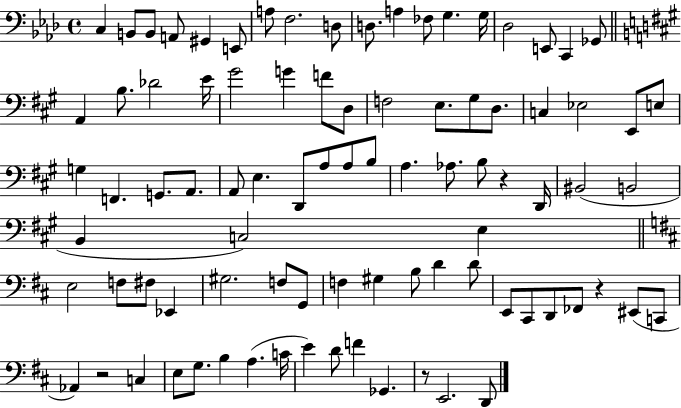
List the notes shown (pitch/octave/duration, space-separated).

C3/q B2/e B2/e A2/e G#2/q E2/e A3/e F3/h. D3/e D3/e. A3/q Fb3/e G3/q. G3/s Db3/h E2/e C2/q Gb2/e A2/q B3/e. Db4/h E4/s G#4/h G4/q F4/e D3/e F3/h E3/e. G#3/e D3/e. C3/q Eb3/h E2/e E3/e G3/q F2/q. G2/e. A2/e. A2/e E3/q. D2/e A3/e A3/e B3/e A3/q. Ab3/e. B3/e R/q D2/s B#2/h B2/h B2/q C3/h E3/q E3/h F3/e F#3/e Eb2/q G#3/h. F3/e G2/e F3/q G#3/q B3/e D4/q D4/e E2/e C#2/e D2/e Fb2/e R/q E#2/e C2/e Ab2/q R/h C3/q E3/e G3/e. B3/q A3/q. C4/s E4/q D4/e F4/q Gb2/q. R/e E2/h. D2/e